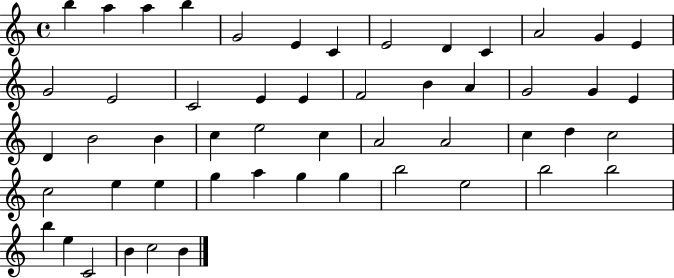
X:1
T:
M:C
L:1/8
K:C
b2 a2 a2 b2 | G4 E2 C2 | E4 D2 C2 | A4 G2 E2 |
G4 E4 | C4 E2 E2 | F4 B2 A2 | G4 G2 E2 |
D2 B4 B2 | c2 e4 c2 | A4 A4 | c2 d2 c4 |
c4 e2 e2 | g2 a2 g2 g2 | b4 e4 | b4 b4 |
b2 e2 C4 | B2 c4 B2 |]